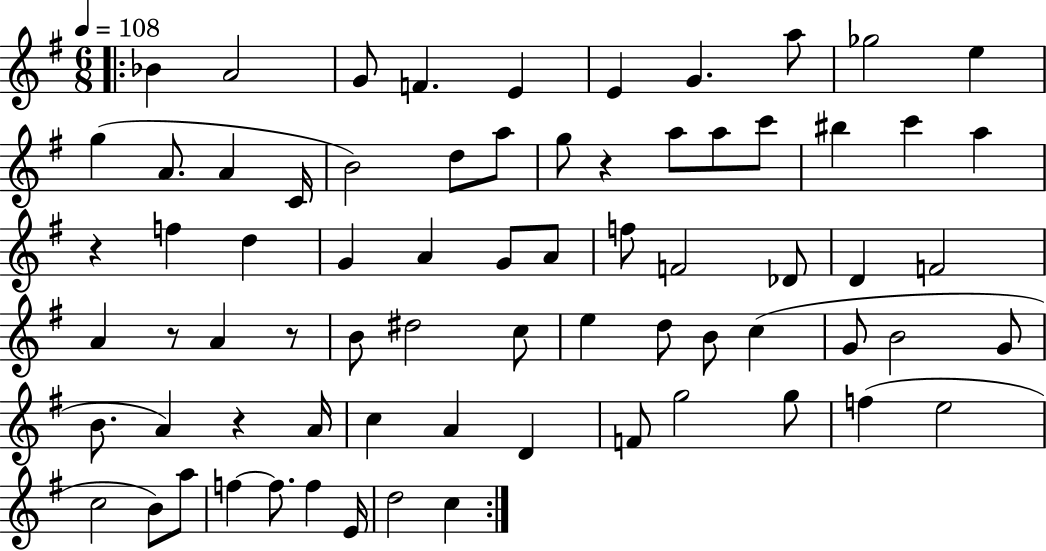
X:1
T:
M:6/8
L:1/8
Q:1/4=108
K:G
|: _B2 A4 | G =F3 E2 | E2 G3 a | _g4 e2 |
(g2 A3/2 A2 C/2 | B4) d a | g z2 a a c' | ^b2 c'2 a2 |
z2 =f2 d2 | G2 A2 G A | =f =F4 _D | D2 =F4 |
A2 z A2 z | B ^d4 c | e2 d B (c2 | G B4 G |
B3/2 A2) z2 A/2 | c2 A2 D2 | =F g4 g | (=f2 e4 |
c4 B) a | =f2- =f3/2 =f2 E/2 | d4 c2 :|